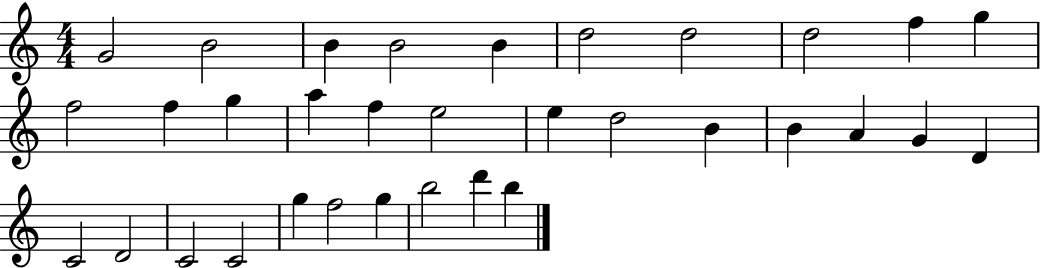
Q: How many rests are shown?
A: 0